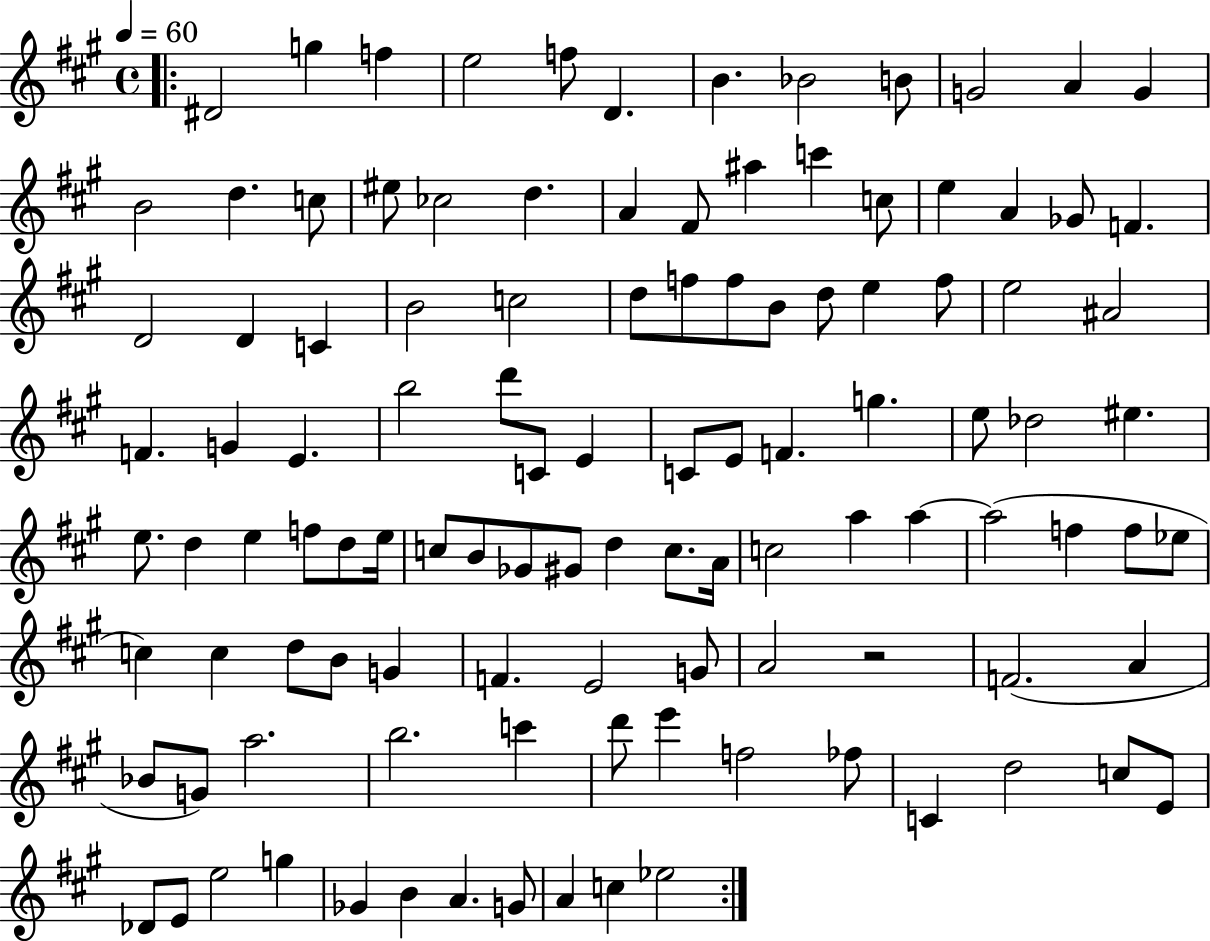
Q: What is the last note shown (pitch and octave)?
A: Eb5